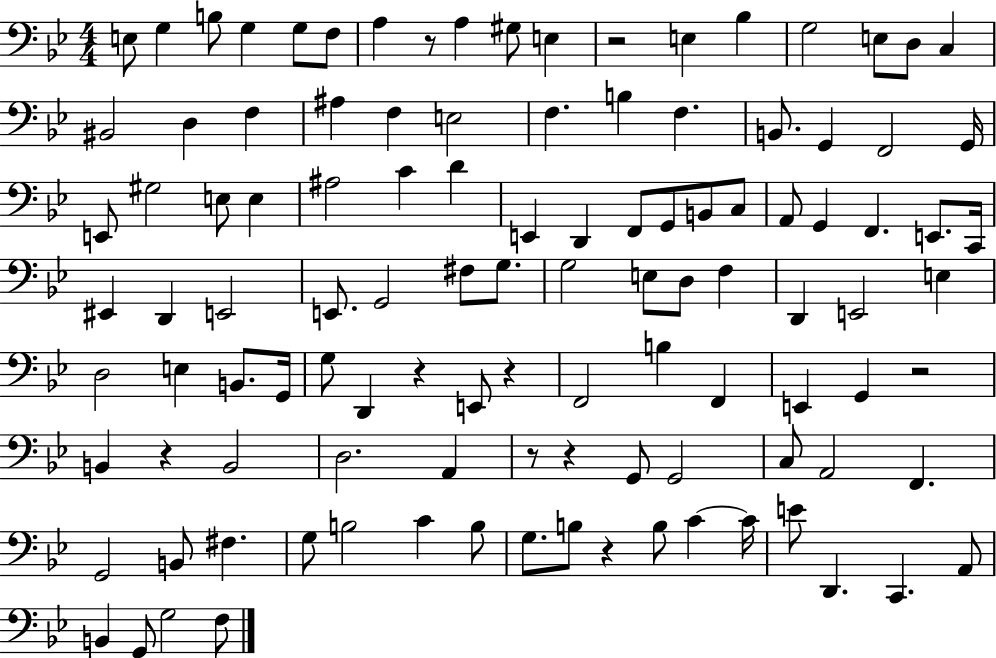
X:1
T:
M:4/4
L:1/8
K:Bb clef=bass
=E, G,2 =B, G,2 G, F, | A,2 z A,2 ^G, =E,2 | z4 =E,2 B,2 | G,4 =E, D, C,2 |
^B,,4 D,2 F,2 | ^A,2 F,2 =E,4 | F,3 =B,2 F,3 | =B,,3/2 G,,2 F,,4 G,,/2 |
=E,, ^G,4 =E, =E,2 | ^A,4 C2 D2 | =E,,2 D,,2 F,, G,, =B,, C, | A,, G,,2 F,,3 =E,,3/2 C,,/2 |
^E,,2 D,,2 =E,,4 | =E,,3/2 G,,4 ^F, G,3/2 | G,4 =E, D, F,2 | D,,2 =E,,4 =E,2 |
D,4 =E,2 =B,,3/2 G,,/2 | G, D,,2 z2 =E,, z2 | F,,4 =B,2 F,,2 | =E,,2 G,,2 z4 |
=B,,2 z2 =B,,4 | D,6 A,,2 | z z2 G,, G,,4 | C, A,,4 F,,3 |
G,,4 =B,, ^F,3 | G, =B,4 C2 =B, | G,3/2 =B, z2 =B, C2- C/2 | =E D,,3 C,,3 A,, |
=B,,2 G,, G,4 F, |]